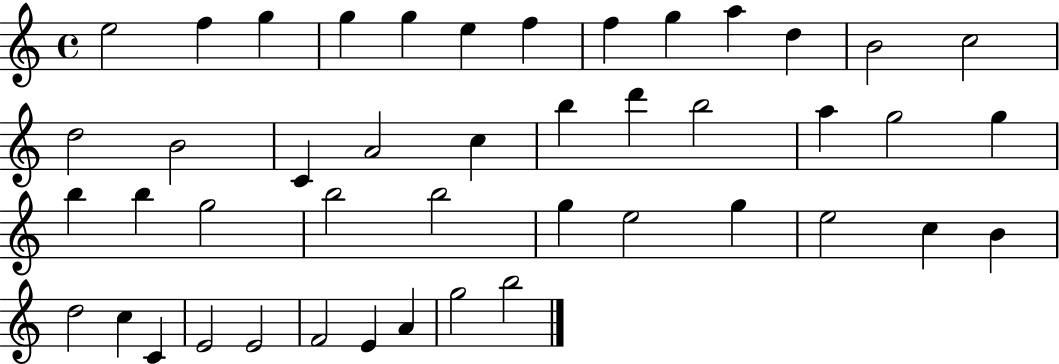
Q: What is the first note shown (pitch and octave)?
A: E5